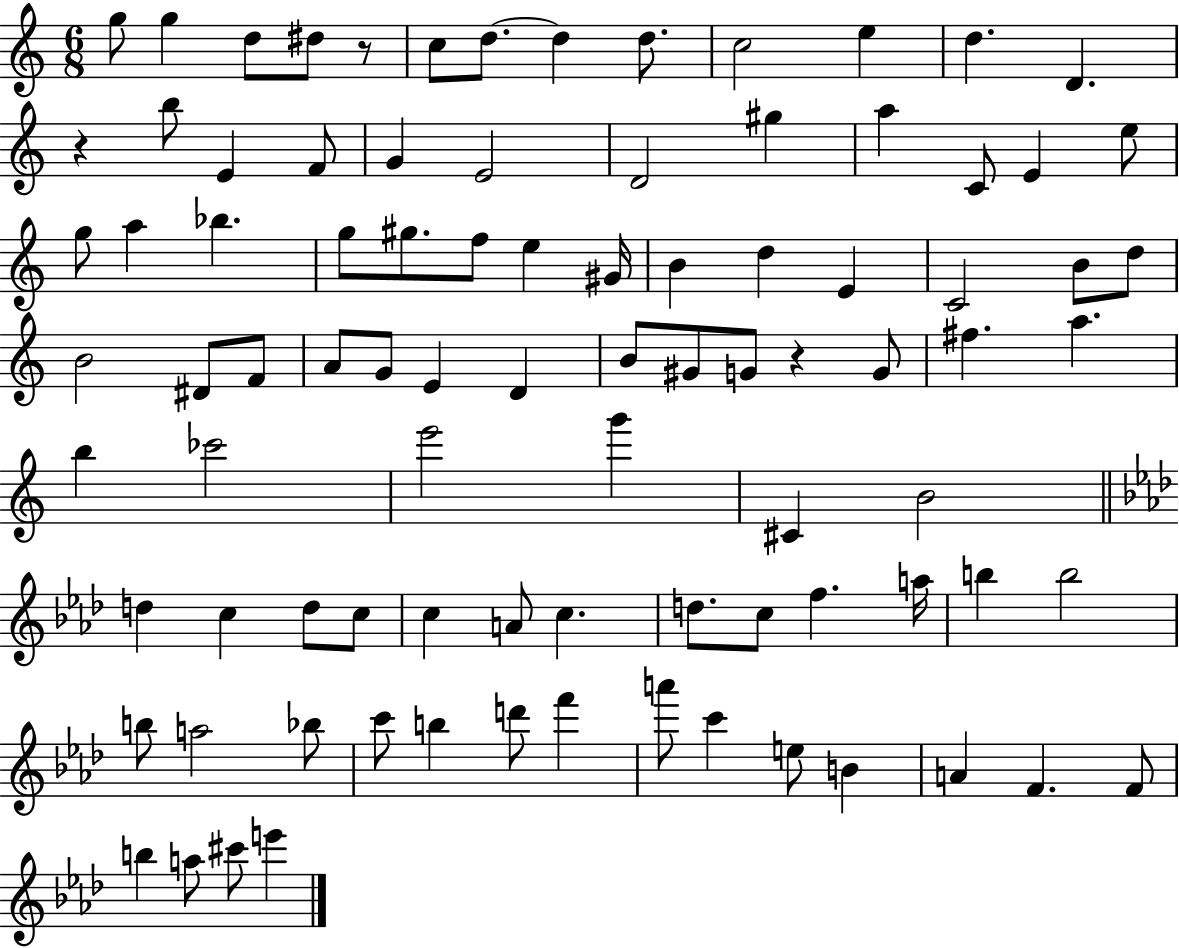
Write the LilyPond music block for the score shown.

{
  \clef treble
  \numericTimeSignature
  \time 6/8
  \key c \major
  g''8 g''4 d''8 dis''8 r8 | c''8 d''8.~ d''4 d''8. | c''2 e''4 | d''4. d'4. | \break r4 b''8 e'4 f'8 | g'4 e'2 | d'2 gis''4 | a''4 c'8 e'4 e''8 | \break g''8 a''4 bes''4. | g''8 gis''8. f''8 e''4 gis'16 | b'4 d''4 e'4 | c'2 b'8 d''8 | \break b'2 dis'8 f'8 | a'8 g'8 e'4 d'4 | b'8 gis'8 g'8 r4 g'8 | fis''4. a''4. | \break b''4 ces'''2 | e'''2 g'''4 | cis'4 b'2 | \bar "||" \break \key f \minor d''4 c''4 d''8 c''8 | c''4 a'8 c''4. | d''8. c''8 f''4. a''16 | b''4 b''2 | \break b''8 a''2 bes''8 | c'''8 b''4 d'''8 f'''4 | a'''8 c'''4 e''8 b'4 | a'4 f'4. f'8 | \break b''4 a''8 cis'''8 e'''4 | \bar "|."
}